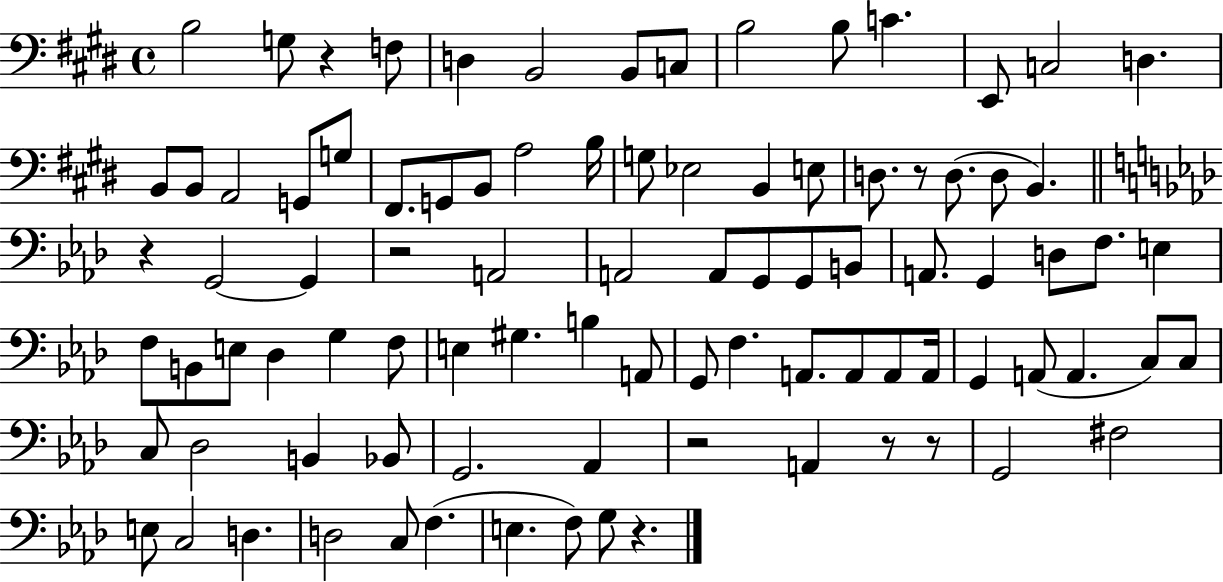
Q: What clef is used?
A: bass